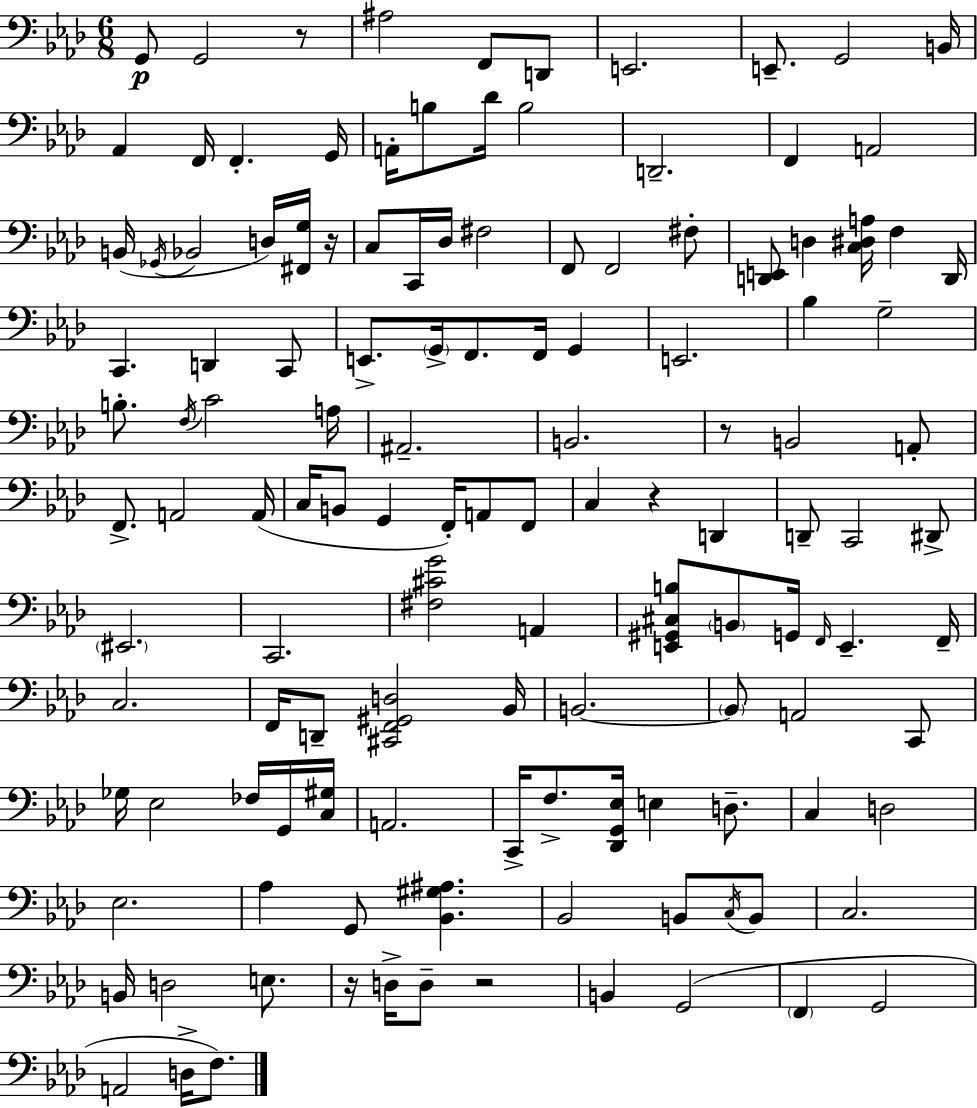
{
  \clef bass
  \numericTimeSignature
  \time 6/8
  \key f \minor
  g,8\p g,2 r8 | ais2 f,8 d,8 | e,2. | e,8.-- g,2 b,16 | \break aes,4 f,16 f,4.-. g,16 | a,16-. b8 des'16 b2 | d,2.-- | f,4 a,2 | \break b,16( \acciaccatura { ges,16 } bes,2 d16) <fis, g>16 r16 | c8 c,16 des16 fis2 | f,8 f,2 fis8-. | <d, e,>8 d4 <c dis a>16 f4 d,16 | \break c,4. d,4 c,8 | e,8.-> \parenthesize g,16-> f,8. f,16 g,4 | e,2. | bes4 g2-- | \break b8.-. \acciaccatura { f16 } c'2 a16 | ais,2.-- | b,2. | r8 b,2 a,8-. | \break f,8.-> a,2 a,16( | c16 b,8 g,4 f,16-.) a,8 f,8 | c4 r4 d,4 | d,8-- c,2 dis,8-> | \break \parenthesize eis,2. | c,2. | <fis cis' g'>2 a,4 | <e, gis, cis b>8 \parenthesize b,8 g,16 \grace { f,16 } e,4.-- f,16-- | \break c2. | f,16 d,8-- <cis, f, gis, d>2 bes,16 | b,2.~ | \parenthesize b,8 a,2 c,8 | \break ges16 ees2 fes16 g,16 <c gis>16 | a,2. | c,16-> f8.-> <des, g, ees>16 e4 d8.-- | c4 d2 | \break ees2. | aes4 g,8 <bes, gis ais>4. | bes,2 b,8 \acciaccatura { c16 } b,8 | c2. | \break b,16 d2 e8. | r16 d16-> d8-- r2 | b,4 g,2( | \parenthesize f,4 g,2 | \break a,2 d16-> f8.) | \bar "|."
}